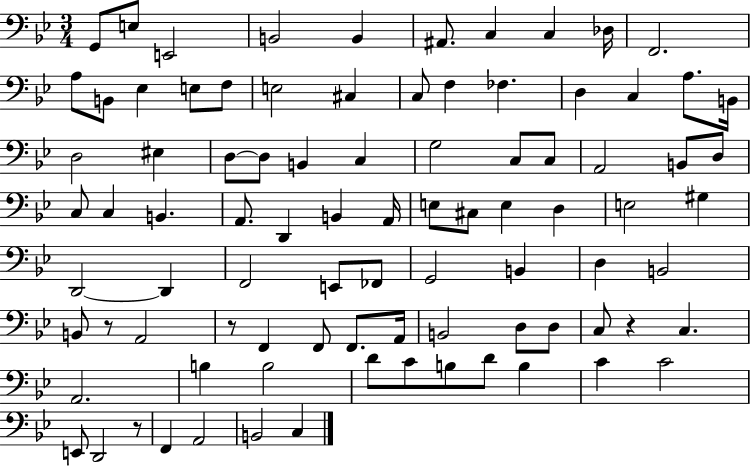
{
  \clef bass
  \numericTimeSignature
  \time 3/4
  \key bes \major
  g,8 e8 e,2 | b,2 b,4 | ais,8. c4 c4 des16 | f,2. | \break a8 b,8 ees4 e8 f8 | e2 cis4 | c8 f4 fes4. | d4 c4 a8. b,16 | \break d2 eis4 | d8~ d8 b,4 c4 | g2 c8 c8 | a,2 b,8 d8 | \break c8 c4 b,4. | a,8. d,4 b,4 a,16 | e8 cis8 e4 d4 | e2 gis4 | \break d,2~ d,4 | f,2 e,8 fes,8 | g,2 b,4 | d4 b,2 | \break b,8 r8 a,2 | r8 f,4 f,8 f,8. a,16 | b,2 d8 d8 | c8 r4 c4. | \break a,2. | b4 b2 | d'8 c'8 b8 d'8 b4 | c'4 c'2 | \break e,8 d,2 r8 | f,4 a,2 | b,2 c4 | \bar "|."
}